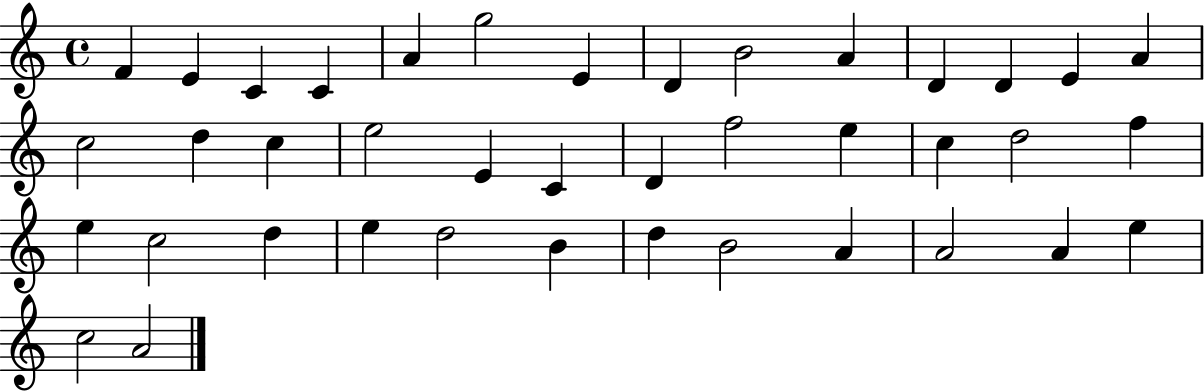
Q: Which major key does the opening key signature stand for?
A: C major